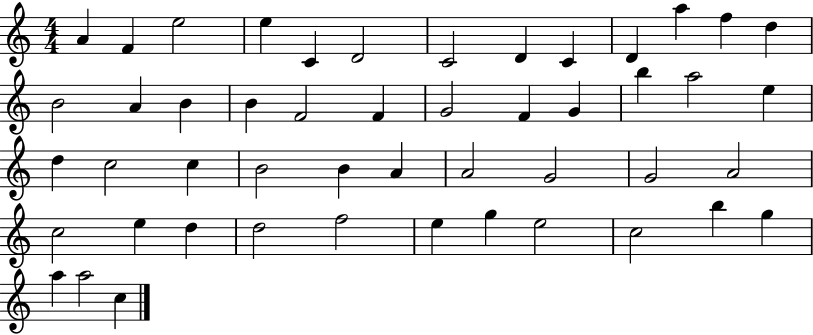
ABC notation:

X:1
T:
M:4/4
L:1/8
K:C
A2 F2 e4 | e2 C2 D4 | C4 D2 C2 | D2 a2 f2 d2 |
B4 A2 B2 | B2 F4 F2 | G4 F2 G2 | b2 a4 e2 |
d2 c4 c2 | B4 B2 A2 | A4 G4 | G4 A4 |
c4 e2 d2 | d4 f4 | e2 g2 e4 | c4 b2 g2 |
a2 a4 c2 |]